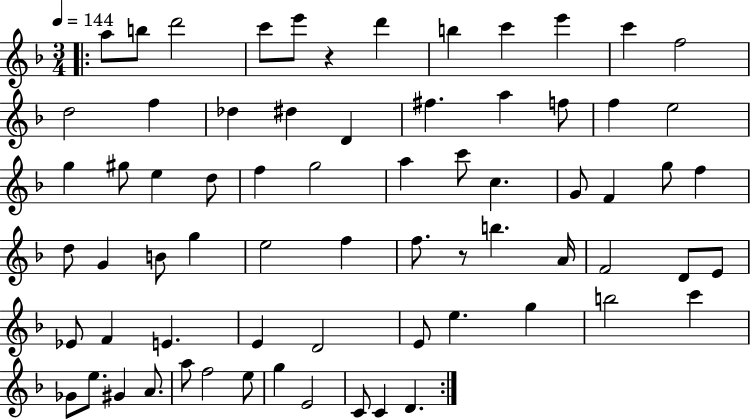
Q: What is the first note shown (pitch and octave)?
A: A5